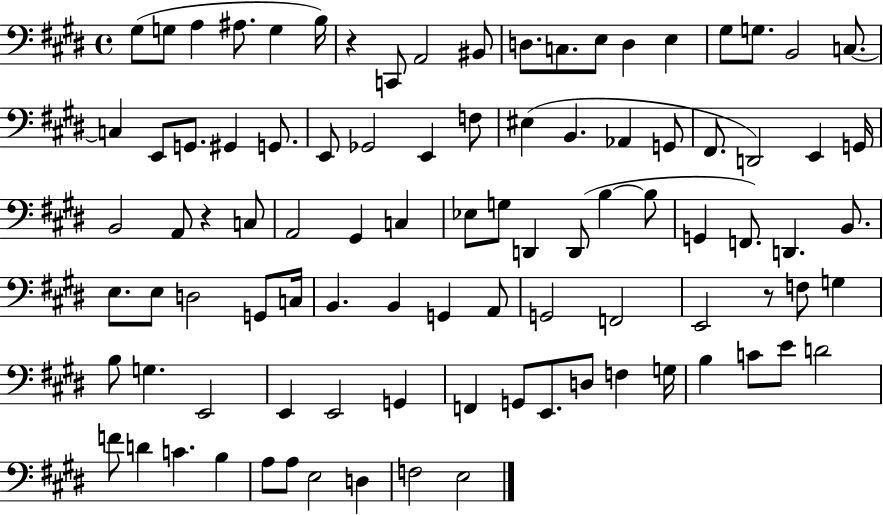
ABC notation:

X:1
T:
M:C
L:1/8
K:E clef=bass
(G, =G, A,2 ^A,3/2 =G,2 B,/2) | z2 =C,, A,,4 ^B,, | =D,3/2 =C,3/2 E, =D,2 E,2 | G, =G,3/2 B,,4 =C,3/2- |
=C,2 E,, =G,,3/2 ^G,,2 =G,,3/2 | E,, _G,,4 E,,2 =F, | (^E,2 B,,3 _A,,2 =G,, | F,,3/2 =D,,4) E,,2 =G,,/2 |
B,,4 A,, z2 =C, | A,,4 G,,2 =C,2 | _E, =G, =D,,2 (=D,, B,2- B, | =G,,2 =F,,3/2) =D,,3 B,,3/2 |
E,3/2 E, =D,4 =G,, =C,/2 | B,,3 B,,2 =G,,2 A,, | =G,,4 =F,,4 | E,,4 z =F, =G,2 |
B, =G,3 E,,4 | E,,2 E,,4 =G,,2 | =F,,2 =G,, E,,3/2 =D, =F,2 =G,/2 | B,2 =C E =D4 |
=F =D2 =C3 B,2 | A, A, E,4 =D,2 | =F,4 E,4 |]